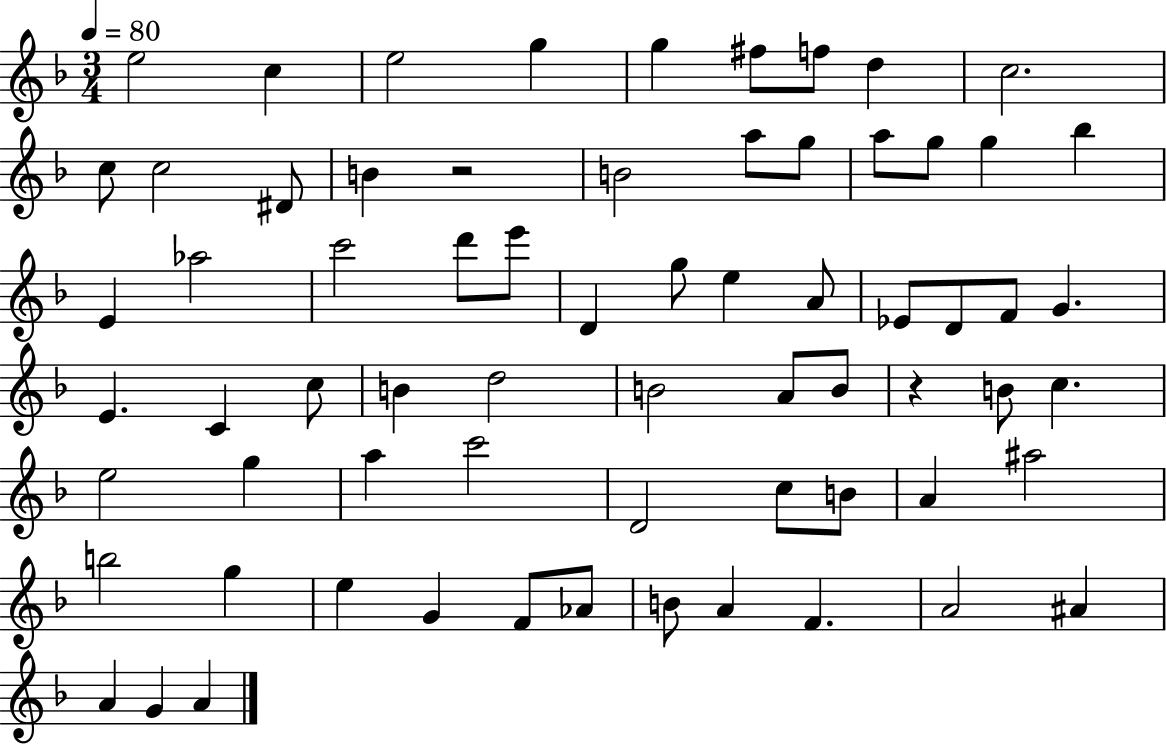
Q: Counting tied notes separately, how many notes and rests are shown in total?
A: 68